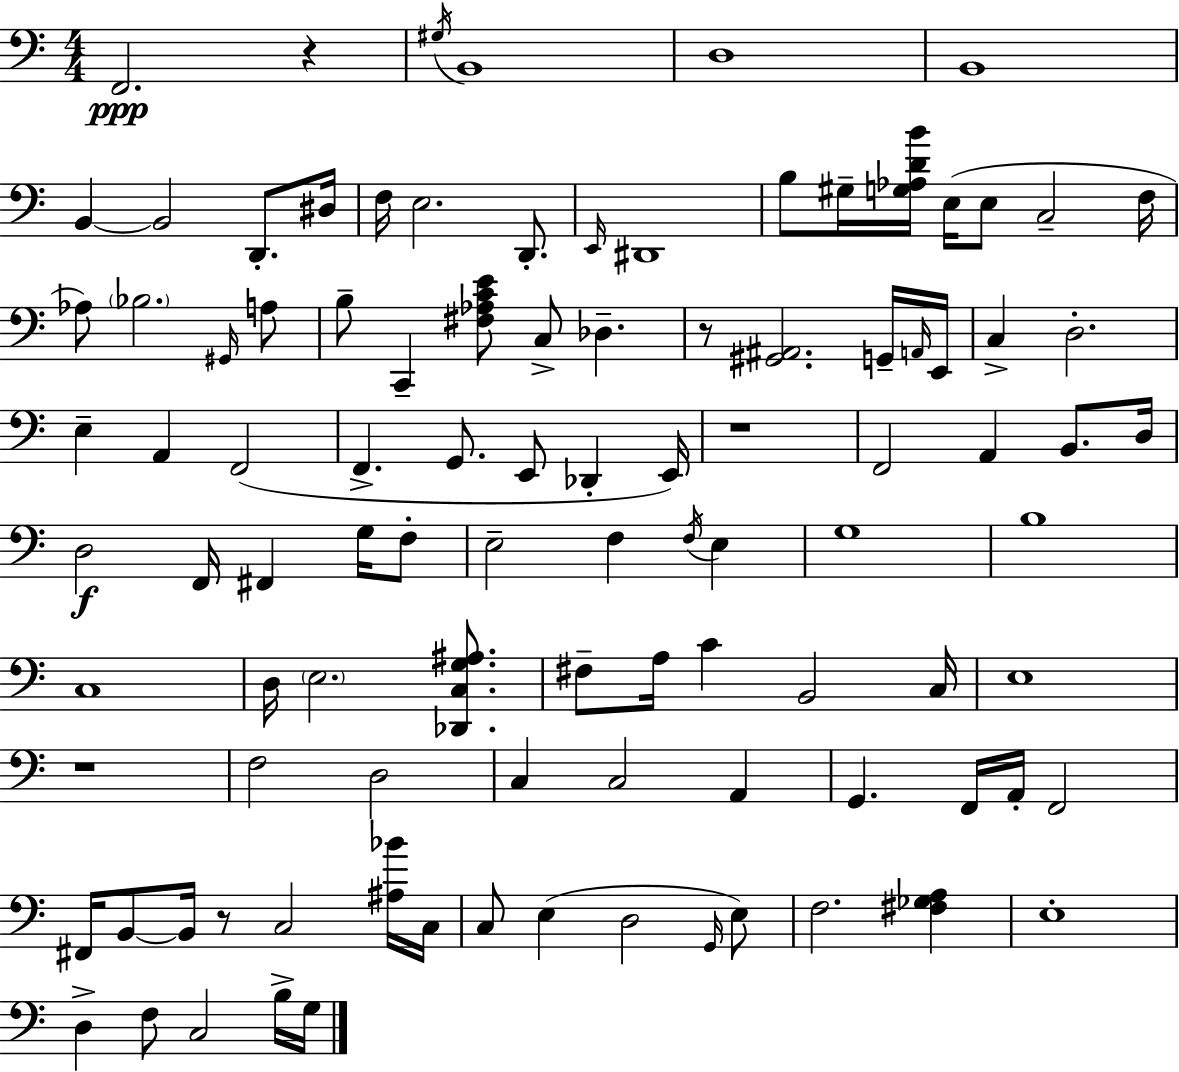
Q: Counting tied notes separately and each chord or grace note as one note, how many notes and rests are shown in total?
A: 102